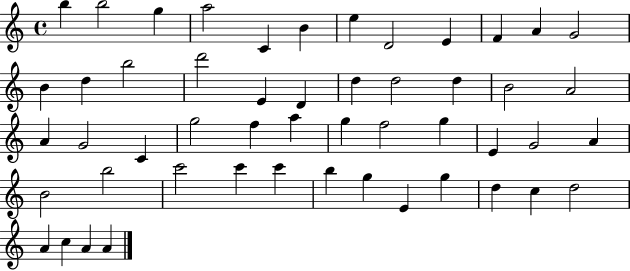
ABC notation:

X:1
T:
M:C
L:1/8
K:C
b2 b4 g2 | a4 C2 B2 | e2 D4 E2 | F2 A2 G4 |
B2 d2 b4 | d'4 E2 D2 | d2 d4 d2 | B4 A4 |
A2 G4 C2 | g4 f2 a2 | g2 f4 g2 | E2 G4 A2 |
B4 b4 | c'4 c'2 c'2 | b2 g2 E2 g2 | d2 c2 d4 |
A2 c2 A2 A2 |]